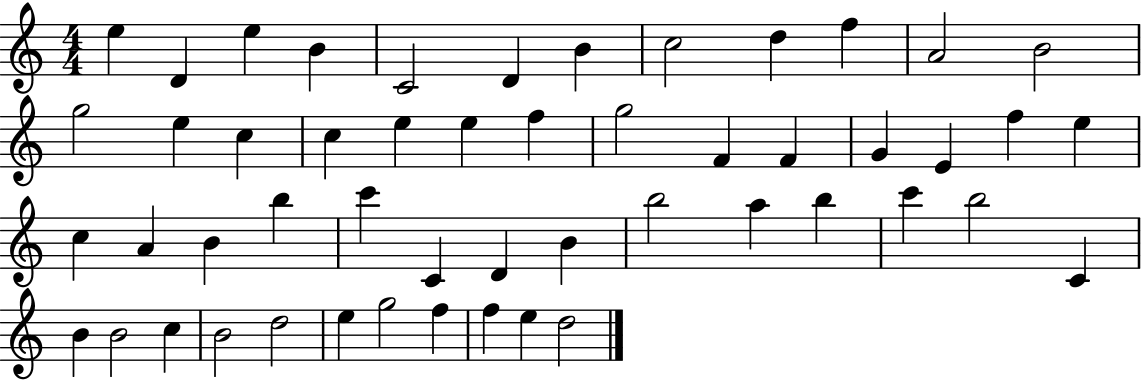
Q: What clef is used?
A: treble